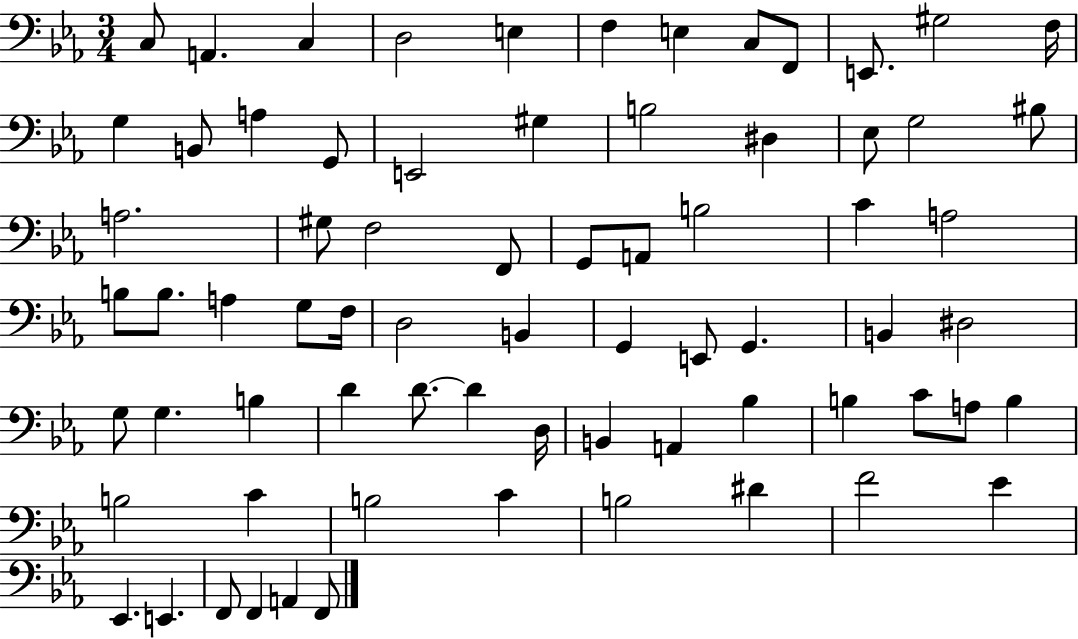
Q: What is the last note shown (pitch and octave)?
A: F2